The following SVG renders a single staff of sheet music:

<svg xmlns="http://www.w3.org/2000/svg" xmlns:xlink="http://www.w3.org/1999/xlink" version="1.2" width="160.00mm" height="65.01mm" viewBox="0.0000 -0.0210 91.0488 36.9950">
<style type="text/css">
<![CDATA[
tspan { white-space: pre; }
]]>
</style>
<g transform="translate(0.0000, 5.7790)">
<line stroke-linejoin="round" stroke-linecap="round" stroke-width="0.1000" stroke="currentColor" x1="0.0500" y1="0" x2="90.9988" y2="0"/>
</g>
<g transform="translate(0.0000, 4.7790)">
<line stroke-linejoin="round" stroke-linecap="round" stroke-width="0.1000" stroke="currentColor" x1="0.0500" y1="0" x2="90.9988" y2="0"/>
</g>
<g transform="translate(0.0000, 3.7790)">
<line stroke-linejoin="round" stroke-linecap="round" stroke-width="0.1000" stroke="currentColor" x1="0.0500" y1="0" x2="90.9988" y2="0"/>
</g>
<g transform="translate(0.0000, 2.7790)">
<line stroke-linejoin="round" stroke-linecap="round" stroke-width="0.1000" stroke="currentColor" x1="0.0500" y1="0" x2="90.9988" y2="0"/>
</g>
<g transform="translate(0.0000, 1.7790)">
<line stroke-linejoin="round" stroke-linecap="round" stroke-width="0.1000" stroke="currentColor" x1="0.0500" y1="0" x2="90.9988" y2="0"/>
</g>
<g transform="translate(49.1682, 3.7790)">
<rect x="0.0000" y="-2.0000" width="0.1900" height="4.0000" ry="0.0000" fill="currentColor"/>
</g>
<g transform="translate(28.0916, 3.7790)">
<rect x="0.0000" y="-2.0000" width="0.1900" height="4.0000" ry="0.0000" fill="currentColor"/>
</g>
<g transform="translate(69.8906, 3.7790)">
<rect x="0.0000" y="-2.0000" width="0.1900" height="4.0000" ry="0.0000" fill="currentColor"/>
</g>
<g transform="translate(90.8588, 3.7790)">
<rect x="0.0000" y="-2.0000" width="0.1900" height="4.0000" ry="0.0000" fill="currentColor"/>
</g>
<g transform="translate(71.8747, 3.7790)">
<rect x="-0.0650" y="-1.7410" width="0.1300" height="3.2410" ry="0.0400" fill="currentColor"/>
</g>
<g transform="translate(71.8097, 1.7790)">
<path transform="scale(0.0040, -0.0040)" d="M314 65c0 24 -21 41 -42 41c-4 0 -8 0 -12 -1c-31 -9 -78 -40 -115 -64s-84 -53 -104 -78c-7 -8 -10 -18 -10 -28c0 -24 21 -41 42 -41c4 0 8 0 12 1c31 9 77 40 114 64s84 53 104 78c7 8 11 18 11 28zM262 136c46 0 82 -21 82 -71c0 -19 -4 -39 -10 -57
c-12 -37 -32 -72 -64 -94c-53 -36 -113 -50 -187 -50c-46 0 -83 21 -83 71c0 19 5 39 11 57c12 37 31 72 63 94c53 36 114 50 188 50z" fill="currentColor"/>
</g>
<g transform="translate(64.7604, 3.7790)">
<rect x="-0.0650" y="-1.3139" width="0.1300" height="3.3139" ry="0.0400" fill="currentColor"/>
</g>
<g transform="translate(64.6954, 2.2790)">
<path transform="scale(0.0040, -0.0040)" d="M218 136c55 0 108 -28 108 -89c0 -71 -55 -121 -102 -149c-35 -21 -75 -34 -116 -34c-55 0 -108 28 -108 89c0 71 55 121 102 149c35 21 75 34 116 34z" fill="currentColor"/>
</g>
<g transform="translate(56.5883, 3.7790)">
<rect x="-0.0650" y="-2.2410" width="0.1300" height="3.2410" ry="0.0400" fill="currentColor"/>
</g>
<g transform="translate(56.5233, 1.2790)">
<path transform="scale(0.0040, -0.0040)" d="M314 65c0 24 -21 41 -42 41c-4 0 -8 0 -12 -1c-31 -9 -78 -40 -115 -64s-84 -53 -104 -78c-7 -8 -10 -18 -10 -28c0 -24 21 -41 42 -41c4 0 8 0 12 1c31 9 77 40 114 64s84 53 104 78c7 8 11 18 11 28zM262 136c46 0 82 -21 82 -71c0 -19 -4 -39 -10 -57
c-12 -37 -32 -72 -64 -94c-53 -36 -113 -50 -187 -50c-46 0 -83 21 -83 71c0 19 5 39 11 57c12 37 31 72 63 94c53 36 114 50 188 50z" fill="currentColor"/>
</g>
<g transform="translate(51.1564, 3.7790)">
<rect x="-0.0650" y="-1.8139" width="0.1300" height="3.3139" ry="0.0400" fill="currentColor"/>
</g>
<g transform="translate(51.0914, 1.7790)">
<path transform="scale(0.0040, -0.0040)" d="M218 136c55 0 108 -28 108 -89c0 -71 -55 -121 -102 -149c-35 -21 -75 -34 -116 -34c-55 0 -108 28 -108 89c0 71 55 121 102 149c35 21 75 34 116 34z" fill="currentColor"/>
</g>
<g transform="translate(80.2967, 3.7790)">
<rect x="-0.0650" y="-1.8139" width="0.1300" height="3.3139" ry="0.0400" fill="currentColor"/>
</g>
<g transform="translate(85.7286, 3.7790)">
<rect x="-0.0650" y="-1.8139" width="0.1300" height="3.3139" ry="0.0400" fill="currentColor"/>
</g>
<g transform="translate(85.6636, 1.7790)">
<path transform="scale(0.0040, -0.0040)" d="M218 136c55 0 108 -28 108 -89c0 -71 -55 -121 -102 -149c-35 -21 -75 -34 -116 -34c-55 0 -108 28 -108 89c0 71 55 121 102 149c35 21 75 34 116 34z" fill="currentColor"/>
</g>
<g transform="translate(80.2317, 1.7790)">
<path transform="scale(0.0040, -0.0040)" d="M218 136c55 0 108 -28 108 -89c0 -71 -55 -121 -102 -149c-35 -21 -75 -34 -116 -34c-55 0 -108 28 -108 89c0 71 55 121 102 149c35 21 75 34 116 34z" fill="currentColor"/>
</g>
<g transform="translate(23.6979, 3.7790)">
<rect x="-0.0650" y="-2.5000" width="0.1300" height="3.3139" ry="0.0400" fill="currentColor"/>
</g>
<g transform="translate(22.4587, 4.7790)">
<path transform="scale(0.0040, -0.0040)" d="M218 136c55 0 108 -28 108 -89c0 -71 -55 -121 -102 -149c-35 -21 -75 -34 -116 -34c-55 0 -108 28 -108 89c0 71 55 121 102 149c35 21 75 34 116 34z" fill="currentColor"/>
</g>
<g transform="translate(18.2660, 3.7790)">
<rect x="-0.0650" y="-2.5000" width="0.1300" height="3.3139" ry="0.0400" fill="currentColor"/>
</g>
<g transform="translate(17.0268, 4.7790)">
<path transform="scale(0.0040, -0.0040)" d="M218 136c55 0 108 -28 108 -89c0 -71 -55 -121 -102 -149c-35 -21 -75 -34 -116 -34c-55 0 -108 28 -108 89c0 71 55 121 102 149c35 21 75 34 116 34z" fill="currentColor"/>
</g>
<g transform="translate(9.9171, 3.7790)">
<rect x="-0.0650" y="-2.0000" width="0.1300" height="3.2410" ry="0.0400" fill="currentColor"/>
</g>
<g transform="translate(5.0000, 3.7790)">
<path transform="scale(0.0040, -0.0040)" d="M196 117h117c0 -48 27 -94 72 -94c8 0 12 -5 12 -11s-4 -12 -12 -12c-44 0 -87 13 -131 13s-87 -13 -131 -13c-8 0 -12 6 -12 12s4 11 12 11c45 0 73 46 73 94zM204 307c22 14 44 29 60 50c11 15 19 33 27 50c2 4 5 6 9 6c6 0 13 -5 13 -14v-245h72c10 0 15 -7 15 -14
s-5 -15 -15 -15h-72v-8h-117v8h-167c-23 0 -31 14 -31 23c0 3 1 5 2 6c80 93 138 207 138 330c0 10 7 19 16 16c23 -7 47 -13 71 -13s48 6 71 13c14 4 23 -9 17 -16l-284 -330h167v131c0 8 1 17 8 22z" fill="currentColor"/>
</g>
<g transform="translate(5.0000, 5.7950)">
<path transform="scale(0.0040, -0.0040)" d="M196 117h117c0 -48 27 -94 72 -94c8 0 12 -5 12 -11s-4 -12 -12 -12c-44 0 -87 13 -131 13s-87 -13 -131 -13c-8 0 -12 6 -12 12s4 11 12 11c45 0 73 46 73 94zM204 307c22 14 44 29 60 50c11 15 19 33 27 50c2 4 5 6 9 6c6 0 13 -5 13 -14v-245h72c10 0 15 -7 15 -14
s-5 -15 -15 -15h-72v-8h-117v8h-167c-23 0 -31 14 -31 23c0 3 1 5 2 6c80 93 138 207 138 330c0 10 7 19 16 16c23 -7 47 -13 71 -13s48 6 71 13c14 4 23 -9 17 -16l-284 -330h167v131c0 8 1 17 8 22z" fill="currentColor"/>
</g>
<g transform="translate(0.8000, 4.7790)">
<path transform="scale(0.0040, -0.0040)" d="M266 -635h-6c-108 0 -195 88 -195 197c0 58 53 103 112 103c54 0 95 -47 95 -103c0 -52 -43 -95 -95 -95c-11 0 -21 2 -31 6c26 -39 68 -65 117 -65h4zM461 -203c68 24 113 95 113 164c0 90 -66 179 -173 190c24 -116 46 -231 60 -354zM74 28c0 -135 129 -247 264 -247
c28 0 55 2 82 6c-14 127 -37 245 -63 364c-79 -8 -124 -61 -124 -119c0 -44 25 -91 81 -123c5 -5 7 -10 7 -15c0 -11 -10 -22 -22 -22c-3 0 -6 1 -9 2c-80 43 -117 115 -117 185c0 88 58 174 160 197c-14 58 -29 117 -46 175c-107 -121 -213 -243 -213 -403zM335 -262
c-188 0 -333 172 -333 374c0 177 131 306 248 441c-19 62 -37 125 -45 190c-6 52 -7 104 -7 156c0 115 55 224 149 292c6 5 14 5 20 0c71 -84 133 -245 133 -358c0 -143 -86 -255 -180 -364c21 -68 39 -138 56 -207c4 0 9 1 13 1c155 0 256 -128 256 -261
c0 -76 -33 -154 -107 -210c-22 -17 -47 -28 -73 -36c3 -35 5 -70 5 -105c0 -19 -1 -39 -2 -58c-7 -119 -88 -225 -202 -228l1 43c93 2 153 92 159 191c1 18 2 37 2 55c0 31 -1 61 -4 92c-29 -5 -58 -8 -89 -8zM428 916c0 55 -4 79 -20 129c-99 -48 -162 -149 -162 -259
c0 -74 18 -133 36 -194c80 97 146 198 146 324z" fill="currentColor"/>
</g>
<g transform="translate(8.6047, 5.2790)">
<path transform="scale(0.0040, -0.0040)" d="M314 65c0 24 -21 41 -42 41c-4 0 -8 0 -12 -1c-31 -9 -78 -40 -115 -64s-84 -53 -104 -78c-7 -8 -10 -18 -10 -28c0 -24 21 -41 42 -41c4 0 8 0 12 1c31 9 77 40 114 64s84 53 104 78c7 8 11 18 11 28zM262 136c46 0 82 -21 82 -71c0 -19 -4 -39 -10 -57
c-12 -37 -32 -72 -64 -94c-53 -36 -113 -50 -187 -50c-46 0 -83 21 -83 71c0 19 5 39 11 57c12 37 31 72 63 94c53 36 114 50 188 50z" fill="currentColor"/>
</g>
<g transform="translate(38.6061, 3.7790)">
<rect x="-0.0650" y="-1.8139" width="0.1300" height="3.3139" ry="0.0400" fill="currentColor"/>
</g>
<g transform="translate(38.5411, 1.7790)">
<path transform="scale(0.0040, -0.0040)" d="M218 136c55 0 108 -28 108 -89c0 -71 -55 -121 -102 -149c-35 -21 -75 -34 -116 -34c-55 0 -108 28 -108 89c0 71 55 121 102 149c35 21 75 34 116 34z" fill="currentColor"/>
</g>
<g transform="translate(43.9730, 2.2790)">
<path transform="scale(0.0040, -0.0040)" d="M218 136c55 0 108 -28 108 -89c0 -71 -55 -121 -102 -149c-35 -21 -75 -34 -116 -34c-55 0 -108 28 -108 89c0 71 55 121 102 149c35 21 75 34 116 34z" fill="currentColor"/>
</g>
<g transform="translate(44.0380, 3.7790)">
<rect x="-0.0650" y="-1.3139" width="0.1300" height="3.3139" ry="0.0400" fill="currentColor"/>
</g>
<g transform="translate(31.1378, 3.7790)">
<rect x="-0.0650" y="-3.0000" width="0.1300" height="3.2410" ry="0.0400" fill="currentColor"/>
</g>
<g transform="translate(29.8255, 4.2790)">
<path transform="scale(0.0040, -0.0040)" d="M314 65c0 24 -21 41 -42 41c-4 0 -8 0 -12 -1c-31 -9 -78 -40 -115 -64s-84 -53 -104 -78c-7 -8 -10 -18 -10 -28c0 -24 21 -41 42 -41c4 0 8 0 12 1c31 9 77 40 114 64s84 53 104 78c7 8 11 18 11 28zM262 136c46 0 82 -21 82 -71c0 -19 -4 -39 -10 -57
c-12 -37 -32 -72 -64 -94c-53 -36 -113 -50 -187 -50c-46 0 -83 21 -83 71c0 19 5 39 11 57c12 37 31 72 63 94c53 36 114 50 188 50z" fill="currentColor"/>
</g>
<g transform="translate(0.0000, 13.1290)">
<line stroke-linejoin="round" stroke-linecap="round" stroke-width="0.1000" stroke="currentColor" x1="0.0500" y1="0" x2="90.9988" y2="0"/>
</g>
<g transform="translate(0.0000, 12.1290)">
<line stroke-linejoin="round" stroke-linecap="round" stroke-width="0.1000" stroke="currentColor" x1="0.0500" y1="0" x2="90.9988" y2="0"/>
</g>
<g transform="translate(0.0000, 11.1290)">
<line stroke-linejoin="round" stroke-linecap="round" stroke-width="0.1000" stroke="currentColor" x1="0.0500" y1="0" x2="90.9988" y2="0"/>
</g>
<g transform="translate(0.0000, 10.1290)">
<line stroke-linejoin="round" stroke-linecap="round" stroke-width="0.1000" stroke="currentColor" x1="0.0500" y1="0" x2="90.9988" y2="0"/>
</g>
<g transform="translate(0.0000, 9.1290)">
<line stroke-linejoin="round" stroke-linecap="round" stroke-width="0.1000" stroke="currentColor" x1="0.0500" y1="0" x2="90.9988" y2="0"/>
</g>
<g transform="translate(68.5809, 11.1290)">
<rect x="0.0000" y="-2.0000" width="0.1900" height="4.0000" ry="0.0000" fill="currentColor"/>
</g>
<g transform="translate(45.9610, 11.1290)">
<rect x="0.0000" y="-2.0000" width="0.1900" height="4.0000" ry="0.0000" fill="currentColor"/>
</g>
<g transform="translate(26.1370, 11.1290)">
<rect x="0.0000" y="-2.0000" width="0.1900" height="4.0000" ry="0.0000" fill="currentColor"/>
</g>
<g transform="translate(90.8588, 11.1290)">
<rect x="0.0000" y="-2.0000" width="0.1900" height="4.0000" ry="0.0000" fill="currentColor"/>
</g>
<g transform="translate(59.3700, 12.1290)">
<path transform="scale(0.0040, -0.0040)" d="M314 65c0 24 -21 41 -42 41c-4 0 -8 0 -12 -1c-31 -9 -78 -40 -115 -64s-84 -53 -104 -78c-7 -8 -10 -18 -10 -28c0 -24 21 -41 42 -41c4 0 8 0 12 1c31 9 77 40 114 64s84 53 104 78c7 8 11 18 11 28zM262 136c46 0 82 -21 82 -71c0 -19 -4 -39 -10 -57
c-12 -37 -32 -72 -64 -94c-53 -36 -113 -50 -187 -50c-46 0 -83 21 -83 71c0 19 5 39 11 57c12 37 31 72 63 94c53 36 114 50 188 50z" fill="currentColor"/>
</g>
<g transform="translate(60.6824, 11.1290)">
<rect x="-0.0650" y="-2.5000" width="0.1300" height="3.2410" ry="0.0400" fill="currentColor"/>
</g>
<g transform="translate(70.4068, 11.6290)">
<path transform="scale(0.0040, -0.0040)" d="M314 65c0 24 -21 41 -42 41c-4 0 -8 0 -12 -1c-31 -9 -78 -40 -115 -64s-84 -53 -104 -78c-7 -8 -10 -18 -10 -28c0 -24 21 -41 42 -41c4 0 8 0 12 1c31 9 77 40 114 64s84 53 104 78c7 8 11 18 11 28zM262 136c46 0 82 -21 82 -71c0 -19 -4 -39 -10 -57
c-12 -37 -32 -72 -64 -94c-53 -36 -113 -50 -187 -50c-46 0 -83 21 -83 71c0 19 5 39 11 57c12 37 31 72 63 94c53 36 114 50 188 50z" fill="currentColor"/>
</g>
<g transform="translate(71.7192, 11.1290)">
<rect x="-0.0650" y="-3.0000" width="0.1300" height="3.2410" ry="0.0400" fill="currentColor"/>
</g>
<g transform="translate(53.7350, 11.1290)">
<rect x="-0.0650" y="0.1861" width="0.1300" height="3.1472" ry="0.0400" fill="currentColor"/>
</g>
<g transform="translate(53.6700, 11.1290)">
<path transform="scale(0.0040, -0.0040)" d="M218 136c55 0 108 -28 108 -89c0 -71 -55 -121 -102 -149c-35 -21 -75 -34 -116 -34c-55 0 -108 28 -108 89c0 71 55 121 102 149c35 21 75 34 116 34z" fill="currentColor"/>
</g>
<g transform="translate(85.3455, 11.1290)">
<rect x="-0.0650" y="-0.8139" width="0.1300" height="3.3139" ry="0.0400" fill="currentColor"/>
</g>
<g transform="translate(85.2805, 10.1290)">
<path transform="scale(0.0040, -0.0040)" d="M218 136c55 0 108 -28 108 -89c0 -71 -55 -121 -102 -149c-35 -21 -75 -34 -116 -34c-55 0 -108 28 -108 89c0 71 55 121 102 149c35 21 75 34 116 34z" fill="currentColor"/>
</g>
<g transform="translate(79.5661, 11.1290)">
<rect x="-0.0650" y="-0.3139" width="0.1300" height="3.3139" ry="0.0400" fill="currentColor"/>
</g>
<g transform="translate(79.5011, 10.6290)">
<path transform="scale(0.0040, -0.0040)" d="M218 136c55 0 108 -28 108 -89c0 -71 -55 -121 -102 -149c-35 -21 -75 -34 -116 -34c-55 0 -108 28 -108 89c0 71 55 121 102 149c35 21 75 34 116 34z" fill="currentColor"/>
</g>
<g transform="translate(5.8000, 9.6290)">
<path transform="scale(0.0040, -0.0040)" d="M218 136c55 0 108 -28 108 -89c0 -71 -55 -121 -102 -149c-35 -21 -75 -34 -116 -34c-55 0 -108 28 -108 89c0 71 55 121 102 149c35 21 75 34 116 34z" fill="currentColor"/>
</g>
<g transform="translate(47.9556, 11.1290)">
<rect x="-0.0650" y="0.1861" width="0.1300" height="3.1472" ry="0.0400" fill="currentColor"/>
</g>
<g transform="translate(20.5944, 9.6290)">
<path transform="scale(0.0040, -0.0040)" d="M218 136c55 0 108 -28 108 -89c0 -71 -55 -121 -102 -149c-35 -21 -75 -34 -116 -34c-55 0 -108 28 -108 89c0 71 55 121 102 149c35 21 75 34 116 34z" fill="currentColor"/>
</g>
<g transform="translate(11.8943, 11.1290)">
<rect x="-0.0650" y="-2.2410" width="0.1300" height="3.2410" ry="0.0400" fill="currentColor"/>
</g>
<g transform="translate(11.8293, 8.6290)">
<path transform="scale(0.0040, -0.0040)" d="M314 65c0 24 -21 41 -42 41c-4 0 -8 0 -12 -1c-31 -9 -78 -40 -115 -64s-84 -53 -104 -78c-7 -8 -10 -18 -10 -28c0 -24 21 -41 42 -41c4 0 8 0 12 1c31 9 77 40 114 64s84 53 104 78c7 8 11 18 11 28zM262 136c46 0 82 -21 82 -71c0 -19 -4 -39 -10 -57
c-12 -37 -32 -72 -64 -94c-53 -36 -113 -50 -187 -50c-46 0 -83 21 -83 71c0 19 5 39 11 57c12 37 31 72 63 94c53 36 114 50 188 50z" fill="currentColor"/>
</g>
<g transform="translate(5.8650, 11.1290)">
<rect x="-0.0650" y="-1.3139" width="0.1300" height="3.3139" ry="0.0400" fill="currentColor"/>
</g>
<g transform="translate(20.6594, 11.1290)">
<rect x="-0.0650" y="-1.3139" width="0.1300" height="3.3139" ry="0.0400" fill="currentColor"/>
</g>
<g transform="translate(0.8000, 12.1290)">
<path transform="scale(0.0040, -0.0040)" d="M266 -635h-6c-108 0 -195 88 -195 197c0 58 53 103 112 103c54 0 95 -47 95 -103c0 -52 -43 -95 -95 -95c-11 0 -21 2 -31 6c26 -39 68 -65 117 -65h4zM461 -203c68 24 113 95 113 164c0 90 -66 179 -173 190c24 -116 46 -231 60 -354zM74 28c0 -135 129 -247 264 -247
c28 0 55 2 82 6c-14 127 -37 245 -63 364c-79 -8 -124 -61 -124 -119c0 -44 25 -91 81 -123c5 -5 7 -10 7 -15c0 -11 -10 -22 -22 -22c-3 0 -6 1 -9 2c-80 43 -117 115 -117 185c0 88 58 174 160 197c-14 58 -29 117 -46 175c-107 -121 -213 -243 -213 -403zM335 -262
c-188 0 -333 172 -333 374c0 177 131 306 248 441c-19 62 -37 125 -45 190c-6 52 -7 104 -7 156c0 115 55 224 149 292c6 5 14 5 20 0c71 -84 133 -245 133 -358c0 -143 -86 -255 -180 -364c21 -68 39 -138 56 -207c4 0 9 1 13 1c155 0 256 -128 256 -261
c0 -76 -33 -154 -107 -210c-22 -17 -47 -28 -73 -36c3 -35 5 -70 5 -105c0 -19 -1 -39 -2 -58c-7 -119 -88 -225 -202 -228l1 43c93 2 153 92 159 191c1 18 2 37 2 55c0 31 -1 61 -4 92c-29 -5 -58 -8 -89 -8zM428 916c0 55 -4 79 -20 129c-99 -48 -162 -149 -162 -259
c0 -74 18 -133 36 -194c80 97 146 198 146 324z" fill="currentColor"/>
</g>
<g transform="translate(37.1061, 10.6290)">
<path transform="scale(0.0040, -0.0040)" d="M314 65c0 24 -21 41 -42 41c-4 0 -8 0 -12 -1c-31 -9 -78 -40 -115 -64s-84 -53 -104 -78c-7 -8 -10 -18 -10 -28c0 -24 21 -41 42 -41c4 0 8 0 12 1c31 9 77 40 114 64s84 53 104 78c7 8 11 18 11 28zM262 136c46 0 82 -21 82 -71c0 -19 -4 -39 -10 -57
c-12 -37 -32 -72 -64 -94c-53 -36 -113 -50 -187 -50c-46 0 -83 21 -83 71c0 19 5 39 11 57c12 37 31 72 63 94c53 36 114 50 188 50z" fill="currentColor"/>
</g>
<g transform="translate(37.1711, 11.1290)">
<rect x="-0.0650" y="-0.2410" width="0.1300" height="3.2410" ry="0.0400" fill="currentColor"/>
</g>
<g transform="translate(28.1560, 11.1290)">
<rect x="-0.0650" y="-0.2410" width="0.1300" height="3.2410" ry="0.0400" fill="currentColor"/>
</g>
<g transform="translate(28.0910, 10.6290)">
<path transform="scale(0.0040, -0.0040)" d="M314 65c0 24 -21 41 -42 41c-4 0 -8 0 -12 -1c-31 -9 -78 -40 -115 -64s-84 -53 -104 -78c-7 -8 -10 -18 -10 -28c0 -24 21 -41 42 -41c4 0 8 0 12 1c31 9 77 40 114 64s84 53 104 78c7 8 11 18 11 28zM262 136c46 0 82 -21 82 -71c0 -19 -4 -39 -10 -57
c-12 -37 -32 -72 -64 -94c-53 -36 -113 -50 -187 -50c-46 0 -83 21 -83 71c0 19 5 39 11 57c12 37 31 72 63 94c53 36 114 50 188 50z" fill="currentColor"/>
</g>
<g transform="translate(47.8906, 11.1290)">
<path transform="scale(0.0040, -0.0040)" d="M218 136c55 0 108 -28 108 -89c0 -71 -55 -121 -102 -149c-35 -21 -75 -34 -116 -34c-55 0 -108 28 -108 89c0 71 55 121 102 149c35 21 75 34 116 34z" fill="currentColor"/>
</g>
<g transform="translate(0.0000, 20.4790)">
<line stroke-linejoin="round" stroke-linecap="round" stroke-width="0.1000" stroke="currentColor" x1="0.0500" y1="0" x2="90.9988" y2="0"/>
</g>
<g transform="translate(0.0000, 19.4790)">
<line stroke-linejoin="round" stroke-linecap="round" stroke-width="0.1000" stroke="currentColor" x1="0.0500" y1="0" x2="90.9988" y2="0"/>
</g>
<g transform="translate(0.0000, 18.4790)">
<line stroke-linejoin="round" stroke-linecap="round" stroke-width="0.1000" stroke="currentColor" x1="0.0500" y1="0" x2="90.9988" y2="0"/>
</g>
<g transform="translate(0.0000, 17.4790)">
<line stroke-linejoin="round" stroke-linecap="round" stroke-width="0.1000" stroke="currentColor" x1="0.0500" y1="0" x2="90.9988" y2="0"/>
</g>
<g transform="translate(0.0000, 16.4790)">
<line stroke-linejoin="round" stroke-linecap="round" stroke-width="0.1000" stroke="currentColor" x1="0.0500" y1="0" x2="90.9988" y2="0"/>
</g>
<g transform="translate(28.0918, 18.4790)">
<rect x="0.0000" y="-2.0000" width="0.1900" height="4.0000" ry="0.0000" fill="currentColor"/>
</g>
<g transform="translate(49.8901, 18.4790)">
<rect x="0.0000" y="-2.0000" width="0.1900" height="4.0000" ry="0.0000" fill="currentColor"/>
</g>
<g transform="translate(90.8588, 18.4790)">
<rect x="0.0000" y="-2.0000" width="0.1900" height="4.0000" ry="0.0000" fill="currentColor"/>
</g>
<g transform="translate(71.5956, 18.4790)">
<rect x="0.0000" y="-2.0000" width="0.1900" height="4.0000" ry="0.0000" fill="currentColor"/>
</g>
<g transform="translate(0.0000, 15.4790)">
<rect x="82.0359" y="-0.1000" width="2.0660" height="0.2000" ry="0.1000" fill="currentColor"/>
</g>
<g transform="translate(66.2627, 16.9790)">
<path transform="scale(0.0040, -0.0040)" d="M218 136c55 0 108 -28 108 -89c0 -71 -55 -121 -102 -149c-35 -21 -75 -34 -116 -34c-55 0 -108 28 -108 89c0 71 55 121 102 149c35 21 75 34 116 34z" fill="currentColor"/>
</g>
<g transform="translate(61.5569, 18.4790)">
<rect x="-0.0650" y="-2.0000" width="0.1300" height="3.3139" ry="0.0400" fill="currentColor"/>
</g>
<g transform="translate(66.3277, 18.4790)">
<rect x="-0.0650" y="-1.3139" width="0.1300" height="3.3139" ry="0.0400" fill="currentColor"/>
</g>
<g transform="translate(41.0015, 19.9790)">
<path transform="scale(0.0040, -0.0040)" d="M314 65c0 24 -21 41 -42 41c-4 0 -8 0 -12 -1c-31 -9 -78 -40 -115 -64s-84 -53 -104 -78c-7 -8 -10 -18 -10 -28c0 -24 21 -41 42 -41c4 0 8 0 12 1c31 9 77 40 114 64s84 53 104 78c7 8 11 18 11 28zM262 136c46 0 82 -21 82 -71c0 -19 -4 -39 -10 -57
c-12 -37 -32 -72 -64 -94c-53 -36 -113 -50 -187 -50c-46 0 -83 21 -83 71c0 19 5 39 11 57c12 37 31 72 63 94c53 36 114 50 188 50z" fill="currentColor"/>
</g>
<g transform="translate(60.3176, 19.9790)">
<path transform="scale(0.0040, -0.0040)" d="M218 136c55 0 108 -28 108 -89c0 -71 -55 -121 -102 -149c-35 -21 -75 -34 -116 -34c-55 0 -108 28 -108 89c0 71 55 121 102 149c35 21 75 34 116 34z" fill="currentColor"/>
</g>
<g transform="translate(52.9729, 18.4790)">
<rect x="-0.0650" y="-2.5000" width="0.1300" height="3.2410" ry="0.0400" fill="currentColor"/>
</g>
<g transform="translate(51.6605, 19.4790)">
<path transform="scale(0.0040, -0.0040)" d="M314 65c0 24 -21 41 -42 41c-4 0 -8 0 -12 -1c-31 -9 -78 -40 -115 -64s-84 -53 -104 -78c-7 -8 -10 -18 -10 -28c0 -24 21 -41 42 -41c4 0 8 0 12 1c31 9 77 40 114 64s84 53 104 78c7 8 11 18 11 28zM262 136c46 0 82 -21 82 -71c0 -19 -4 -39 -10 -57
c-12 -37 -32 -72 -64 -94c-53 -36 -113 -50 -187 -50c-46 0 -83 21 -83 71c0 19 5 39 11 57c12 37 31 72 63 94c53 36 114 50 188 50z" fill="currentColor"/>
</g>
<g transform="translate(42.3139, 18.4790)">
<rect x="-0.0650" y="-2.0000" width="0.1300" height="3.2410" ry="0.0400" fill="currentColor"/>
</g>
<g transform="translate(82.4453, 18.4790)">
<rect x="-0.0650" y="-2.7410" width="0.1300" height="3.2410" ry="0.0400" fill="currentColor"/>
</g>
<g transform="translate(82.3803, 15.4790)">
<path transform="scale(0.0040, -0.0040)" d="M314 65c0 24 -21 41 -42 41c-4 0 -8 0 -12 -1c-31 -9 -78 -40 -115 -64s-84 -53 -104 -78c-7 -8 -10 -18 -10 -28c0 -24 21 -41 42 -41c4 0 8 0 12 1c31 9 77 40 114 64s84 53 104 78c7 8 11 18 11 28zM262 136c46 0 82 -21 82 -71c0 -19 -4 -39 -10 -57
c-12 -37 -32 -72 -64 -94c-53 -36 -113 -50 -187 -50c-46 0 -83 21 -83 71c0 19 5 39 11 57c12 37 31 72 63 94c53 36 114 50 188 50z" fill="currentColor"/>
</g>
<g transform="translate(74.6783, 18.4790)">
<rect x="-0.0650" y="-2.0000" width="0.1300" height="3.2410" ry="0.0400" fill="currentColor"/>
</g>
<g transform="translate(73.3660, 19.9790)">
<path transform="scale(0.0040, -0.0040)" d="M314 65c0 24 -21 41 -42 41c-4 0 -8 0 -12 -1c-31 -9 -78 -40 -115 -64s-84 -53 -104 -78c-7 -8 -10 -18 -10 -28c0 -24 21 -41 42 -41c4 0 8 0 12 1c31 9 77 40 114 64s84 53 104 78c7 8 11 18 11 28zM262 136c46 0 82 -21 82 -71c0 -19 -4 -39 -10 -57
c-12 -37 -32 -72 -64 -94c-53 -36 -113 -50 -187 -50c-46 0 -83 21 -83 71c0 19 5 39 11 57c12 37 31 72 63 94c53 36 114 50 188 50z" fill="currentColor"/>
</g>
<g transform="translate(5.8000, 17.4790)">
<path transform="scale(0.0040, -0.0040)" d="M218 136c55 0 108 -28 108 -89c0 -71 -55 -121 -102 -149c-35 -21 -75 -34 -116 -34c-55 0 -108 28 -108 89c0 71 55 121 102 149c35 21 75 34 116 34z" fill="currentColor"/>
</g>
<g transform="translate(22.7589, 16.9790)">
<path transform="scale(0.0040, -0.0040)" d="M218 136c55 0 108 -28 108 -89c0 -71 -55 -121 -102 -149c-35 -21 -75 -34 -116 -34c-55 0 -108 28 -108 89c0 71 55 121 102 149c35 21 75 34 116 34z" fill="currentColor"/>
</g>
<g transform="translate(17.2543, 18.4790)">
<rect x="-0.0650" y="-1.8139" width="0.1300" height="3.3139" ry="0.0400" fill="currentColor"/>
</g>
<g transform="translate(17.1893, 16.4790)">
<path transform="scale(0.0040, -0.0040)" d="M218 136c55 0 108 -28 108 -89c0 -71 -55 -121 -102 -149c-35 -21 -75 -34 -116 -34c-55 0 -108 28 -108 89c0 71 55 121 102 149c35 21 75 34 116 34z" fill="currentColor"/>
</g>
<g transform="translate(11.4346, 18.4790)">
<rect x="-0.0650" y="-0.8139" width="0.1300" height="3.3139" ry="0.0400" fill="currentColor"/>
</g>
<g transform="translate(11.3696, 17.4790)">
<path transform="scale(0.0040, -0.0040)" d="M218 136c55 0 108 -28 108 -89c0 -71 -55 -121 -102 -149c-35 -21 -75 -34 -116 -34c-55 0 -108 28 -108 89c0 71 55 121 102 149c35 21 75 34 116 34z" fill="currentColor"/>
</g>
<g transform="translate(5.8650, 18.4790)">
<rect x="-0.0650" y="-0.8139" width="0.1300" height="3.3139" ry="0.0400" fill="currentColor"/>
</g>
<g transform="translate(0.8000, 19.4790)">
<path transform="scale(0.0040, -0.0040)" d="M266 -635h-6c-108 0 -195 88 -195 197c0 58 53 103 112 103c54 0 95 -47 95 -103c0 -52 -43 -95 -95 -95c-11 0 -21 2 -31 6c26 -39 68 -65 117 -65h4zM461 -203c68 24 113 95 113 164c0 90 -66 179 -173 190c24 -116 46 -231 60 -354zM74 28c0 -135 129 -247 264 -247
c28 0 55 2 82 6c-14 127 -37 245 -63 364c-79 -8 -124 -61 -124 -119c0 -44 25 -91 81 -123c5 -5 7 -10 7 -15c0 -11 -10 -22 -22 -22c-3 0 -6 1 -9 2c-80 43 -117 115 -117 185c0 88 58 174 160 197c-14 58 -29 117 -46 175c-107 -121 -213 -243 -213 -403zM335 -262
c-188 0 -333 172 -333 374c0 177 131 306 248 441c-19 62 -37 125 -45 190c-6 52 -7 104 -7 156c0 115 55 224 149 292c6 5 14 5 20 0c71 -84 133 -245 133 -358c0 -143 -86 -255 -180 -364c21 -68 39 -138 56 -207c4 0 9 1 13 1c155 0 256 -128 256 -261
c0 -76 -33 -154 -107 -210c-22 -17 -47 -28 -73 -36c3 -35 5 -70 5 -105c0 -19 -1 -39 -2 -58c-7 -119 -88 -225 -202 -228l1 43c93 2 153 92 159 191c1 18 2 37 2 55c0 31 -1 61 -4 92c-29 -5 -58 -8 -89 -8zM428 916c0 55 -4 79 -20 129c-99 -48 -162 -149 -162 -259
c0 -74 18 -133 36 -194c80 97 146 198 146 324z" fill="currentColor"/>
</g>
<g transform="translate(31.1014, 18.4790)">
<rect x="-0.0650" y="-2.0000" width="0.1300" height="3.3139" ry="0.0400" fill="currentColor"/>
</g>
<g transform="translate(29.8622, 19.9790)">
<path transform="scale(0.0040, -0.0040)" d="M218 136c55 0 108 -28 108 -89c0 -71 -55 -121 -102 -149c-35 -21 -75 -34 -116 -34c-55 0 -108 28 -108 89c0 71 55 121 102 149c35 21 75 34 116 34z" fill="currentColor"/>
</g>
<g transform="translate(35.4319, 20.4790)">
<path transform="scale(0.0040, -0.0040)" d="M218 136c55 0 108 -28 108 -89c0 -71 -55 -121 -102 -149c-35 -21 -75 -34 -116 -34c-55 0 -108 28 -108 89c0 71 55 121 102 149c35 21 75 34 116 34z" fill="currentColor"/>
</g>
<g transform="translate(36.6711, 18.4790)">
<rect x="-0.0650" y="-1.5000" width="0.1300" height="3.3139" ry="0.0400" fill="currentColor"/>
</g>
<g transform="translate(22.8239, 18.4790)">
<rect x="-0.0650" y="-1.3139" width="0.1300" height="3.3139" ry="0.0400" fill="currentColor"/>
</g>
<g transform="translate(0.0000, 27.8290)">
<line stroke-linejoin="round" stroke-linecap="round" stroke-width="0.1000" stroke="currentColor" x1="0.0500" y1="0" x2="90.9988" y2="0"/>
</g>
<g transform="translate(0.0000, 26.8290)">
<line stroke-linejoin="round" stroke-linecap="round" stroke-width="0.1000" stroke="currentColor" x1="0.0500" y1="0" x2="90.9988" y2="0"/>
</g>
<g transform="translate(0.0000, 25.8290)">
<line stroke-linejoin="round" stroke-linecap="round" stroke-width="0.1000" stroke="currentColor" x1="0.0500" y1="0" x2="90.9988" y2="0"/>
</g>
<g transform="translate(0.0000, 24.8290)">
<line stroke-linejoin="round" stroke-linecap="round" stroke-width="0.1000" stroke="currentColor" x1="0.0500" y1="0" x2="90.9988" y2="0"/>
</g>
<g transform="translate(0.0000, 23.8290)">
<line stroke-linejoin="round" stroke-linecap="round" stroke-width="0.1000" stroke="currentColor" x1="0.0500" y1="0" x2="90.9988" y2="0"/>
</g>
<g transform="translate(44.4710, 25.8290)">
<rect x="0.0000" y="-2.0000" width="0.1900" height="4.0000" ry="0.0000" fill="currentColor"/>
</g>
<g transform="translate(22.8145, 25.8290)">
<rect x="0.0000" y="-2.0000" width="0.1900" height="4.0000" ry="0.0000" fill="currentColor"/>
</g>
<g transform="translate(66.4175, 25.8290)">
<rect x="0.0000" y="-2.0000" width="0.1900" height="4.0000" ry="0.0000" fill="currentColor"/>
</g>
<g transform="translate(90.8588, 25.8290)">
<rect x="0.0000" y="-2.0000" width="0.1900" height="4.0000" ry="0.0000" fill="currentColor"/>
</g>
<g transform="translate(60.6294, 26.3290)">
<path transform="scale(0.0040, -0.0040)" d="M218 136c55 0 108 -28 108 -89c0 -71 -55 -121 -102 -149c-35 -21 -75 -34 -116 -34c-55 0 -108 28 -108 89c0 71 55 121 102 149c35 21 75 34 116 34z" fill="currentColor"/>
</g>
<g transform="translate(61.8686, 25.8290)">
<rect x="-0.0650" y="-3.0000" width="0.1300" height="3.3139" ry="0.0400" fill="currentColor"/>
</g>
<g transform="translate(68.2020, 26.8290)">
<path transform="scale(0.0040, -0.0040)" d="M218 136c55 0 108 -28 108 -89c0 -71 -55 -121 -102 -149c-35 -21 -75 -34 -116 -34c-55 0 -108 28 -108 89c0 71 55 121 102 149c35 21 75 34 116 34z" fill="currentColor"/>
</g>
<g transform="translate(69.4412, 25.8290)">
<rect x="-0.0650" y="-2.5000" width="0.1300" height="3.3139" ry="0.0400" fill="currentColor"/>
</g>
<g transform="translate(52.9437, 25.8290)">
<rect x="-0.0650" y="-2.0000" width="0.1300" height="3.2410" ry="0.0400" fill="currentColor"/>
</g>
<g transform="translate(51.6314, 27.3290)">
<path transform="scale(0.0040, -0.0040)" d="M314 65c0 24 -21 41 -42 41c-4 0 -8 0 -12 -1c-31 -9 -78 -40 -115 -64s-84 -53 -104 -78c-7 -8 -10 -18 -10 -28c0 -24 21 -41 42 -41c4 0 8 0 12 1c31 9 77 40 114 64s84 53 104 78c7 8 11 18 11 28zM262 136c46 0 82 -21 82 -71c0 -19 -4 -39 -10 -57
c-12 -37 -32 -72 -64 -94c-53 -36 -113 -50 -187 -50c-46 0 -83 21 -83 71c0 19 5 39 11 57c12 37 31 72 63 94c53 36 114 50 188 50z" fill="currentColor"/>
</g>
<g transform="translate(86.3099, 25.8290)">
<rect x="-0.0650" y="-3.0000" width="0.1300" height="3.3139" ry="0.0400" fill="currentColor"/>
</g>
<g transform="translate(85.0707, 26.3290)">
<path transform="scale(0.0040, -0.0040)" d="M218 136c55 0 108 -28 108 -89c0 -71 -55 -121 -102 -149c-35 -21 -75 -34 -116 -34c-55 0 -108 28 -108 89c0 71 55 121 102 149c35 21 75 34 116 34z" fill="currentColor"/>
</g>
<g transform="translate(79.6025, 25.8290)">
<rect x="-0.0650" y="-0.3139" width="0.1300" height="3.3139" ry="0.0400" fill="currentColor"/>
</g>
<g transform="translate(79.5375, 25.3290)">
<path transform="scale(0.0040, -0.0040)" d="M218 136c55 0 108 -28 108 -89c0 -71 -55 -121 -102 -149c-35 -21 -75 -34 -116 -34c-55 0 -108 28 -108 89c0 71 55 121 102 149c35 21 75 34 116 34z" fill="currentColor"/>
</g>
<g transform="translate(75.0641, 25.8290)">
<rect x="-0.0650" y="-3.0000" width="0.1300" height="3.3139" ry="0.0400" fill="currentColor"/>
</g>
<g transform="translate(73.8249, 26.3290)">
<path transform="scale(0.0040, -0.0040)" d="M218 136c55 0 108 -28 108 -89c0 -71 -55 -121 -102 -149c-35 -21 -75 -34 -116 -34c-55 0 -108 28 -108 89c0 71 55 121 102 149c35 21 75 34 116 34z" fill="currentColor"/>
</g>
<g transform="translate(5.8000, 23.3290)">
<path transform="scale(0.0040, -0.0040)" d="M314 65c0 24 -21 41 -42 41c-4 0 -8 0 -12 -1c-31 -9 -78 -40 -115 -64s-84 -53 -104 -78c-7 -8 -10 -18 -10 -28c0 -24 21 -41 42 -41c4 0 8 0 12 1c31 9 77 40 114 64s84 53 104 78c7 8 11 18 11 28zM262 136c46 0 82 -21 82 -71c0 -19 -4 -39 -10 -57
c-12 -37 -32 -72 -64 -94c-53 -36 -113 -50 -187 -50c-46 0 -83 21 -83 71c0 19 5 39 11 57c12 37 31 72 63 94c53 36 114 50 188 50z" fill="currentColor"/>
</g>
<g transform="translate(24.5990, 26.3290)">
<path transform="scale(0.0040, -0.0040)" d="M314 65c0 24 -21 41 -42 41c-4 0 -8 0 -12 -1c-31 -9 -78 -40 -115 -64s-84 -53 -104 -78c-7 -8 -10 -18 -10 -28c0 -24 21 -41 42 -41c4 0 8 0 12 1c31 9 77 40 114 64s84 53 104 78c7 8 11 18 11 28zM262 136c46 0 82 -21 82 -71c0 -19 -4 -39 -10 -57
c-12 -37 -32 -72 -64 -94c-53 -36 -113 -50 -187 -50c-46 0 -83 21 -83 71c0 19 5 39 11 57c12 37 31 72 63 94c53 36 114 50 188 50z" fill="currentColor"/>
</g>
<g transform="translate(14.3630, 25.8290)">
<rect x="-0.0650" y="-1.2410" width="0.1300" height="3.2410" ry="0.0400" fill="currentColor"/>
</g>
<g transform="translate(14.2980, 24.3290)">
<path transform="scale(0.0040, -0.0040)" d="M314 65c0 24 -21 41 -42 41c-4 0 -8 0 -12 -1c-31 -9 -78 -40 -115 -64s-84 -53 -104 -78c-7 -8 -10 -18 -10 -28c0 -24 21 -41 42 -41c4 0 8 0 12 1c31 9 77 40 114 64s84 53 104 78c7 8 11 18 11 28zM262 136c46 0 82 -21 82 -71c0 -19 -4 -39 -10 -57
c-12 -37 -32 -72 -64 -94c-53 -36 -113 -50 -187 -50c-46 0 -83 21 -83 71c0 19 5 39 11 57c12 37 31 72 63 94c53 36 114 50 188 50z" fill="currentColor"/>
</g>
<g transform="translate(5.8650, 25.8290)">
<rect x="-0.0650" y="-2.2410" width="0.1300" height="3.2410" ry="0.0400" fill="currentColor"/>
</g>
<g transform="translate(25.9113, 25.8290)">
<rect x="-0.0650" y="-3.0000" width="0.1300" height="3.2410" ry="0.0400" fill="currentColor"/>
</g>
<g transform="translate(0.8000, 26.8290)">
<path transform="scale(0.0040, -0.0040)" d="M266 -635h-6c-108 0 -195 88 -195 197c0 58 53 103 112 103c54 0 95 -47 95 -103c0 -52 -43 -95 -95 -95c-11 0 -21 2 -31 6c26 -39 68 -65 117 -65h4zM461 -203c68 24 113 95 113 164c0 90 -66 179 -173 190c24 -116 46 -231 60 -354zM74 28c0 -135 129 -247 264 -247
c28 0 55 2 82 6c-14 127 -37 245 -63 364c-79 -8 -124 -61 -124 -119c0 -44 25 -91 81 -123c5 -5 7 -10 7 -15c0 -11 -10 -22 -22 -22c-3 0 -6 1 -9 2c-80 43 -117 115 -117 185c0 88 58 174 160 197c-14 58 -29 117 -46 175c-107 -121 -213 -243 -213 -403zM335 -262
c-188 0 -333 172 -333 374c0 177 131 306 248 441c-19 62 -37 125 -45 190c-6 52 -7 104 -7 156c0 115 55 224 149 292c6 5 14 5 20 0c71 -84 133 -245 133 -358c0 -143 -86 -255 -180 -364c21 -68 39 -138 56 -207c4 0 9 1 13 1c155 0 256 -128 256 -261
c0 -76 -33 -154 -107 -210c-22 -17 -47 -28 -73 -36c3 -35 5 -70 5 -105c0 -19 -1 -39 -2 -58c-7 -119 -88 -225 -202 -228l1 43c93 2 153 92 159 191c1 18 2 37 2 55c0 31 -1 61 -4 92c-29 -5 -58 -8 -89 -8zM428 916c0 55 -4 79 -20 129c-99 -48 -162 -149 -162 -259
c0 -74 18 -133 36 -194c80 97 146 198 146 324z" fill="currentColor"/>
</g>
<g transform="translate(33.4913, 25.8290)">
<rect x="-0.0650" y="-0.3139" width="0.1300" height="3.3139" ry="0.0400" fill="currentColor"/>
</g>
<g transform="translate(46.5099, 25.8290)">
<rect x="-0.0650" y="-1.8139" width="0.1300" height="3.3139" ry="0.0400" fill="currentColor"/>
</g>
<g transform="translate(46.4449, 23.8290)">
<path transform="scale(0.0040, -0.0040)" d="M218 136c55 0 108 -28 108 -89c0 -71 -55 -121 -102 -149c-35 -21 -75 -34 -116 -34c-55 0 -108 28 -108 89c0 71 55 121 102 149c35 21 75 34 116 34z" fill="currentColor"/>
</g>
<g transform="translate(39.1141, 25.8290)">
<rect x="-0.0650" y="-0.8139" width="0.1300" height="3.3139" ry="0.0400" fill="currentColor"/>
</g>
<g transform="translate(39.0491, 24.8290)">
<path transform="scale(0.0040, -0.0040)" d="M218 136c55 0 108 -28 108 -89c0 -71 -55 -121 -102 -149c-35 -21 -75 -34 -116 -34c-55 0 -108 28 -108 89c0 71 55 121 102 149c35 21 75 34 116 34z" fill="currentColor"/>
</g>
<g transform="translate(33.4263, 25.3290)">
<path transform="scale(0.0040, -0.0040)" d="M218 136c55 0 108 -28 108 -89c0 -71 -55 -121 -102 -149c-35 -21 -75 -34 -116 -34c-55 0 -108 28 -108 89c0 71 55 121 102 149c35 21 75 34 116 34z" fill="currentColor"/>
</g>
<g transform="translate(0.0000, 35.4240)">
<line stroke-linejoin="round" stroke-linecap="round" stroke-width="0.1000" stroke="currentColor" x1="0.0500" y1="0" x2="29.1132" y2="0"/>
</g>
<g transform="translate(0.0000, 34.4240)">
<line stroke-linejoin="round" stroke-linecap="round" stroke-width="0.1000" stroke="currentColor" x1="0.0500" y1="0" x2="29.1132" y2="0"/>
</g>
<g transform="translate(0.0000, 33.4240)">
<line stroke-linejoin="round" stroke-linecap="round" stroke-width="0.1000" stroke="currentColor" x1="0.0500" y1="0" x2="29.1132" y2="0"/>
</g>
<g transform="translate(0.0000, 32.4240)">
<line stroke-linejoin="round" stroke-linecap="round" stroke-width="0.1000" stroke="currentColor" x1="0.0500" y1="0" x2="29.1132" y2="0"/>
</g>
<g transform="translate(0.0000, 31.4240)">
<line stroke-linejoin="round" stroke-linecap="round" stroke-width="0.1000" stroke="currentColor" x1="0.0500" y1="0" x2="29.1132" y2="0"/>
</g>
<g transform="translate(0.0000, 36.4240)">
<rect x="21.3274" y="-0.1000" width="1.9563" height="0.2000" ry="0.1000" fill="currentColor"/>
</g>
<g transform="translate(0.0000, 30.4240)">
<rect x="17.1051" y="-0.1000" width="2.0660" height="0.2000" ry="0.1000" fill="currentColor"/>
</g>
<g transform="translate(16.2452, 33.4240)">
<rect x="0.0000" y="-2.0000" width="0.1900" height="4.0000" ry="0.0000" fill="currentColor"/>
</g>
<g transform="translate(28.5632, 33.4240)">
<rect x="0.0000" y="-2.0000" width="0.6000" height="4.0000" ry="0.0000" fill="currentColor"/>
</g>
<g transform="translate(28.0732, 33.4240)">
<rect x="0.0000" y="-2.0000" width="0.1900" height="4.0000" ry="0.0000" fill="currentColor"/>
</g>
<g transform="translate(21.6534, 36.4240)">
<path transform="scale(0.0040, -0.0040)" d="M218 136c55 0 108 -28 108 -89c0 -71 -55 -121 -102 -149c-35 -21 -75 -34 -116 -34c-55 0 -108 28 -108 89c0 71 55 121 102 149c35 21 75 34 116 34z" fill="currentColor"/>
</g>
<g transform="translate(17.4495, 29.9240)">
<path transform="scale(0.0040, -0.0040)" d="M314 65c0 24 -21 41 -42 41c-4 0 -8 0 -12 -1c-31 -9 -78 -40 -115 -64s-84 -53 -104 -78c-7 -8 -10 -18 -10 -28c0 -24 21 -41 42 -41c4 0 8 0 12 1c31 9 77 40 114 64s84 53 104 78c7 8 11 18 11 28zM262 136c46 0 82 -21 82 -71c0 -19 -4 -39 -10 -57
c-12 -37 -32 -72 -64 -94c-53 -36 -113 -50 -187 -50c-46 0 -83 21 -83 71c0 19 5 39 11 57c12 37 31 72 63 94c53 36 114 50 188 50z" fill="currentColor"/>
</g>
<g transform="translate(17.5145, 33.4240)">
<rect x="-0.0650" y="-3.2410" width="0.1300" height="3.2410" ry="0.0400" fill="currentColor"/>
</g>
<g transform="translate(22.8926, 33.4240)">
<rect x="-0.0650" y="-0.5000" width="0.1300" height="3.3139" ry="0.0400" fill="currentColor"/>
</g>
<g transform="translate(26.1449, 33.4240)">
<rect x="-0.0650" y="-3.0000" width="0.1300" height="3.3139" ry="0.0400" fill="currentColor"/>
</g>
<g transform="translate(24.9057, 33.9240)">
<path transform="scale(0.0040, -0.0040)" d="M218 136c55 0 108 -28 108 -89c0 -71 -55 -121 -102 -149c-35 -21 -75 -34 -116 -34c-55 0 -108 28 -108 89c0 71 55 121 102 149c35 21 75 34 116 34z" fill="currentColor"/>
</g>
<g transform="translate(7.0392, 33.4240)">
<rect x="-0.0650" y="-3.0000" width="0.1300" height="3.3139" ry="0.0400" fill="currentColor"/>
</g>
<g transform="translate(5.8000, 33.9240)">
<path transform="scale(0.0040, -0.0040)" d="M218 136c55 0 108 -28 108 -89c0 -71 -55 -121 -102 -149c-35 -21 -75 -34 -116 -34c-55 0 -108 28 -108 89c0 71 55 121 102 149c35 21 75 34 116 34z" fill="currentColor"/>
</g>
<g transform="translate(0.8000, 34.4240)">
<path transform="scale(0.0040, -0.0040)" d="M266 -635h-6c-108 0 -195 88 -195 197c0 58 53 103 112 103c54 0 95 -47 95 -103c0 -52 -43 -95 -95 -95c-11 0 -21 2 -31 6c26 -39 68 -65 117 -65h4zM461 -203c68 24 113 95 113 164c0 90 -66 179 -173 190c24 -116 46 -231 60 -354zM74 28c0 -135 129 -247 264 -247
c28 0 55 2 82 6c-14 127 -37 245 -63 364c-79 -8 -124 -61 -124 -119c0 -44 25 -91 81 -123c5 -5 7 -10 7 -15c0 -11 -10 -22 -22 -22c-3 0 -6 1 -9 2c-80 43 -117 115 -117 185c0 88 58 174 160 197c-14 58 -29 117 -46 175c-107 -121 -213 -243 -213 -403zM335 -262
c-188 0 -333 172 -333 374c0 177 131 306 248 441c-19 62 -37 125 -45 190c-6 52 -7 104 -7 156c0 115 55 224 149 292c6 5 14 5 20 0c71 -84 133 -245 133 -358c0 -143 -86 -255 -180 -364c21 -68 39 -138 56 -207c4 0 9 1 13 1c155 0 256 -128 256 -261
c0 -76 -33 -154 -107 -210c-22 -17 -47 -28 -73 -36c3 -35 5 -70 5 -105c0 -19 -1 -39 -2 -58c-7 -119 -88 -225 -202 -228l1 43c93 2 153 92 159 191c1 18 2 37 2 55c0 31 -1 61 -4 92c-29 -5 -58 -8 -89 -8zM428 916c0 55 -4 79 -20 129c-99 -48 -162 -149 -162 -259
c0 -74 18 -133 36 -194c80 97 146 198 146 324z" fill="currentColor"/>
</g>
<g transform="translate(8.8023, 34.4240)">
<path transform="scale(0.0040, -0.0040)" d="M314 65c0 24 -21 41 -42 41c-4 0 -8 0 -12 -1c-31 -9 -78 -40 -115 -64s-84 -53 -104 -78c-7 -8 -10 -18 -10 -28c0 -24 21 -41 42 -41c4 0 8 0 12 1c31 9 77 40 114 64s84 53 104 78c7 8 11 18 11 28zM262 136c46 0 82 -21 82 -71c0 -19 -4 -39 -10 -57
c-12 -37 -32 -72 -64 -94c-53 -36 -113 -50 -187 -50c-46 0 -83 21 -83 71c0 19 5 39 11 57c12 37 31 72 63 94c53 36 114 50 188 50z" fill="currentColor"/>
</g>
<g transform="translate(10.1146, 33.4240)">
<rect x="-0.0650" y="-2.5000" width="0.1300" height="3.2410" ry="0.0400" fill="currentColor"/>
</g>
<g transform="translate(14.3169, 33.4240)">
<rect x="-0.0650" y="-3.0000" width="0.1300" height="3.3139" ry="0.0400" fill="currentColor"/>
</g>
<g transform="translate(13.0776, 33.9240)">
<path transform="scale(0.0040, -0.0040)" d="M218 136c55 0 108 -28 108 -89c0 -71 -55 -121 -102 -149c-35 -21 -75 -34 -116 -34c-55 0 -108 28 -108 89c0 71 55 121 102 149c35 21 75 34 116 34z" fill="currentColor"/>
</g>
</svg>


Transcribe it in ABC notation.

X:1
T:
M:4/4
L:1/8
K:C
F4 G2 G2 | A4 f2 e2 | f2 g4 e2 | f4 f2 f2 |
e2 g4 e2 | c4 c4 | B2 B2 G4 | A4 c2 d2 |
d2 d2 f2 e2 | F2 E2 F4 | G4 F2 e2 | F4 a4 |
g4 e4 | A4 c2 d2 | f2 F4 A2 | G2 A2 c2 A2 |
A2 G4 A2 | b4 C2 A2 |]